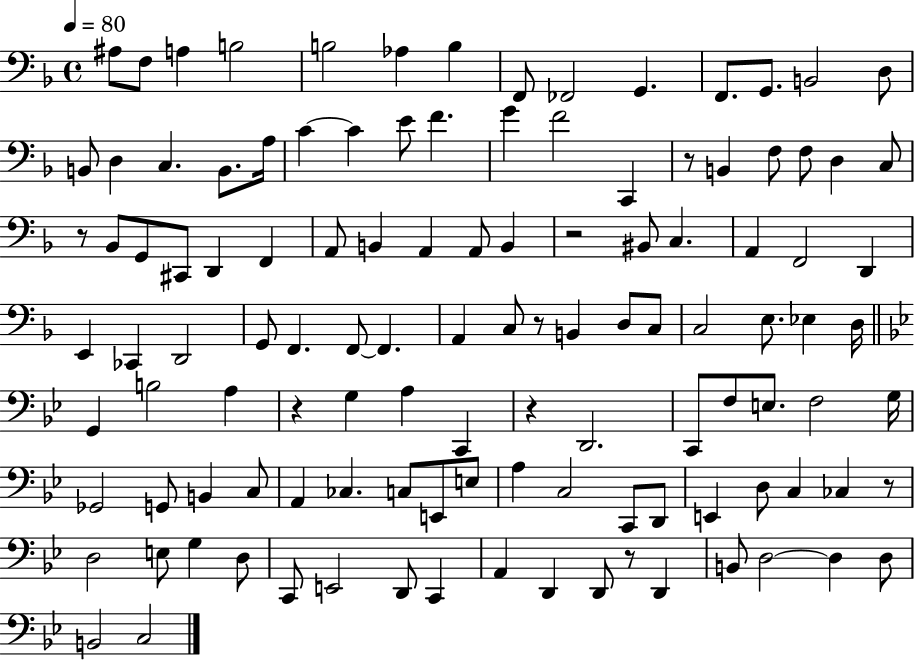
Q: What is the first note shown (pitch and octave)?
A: A#3